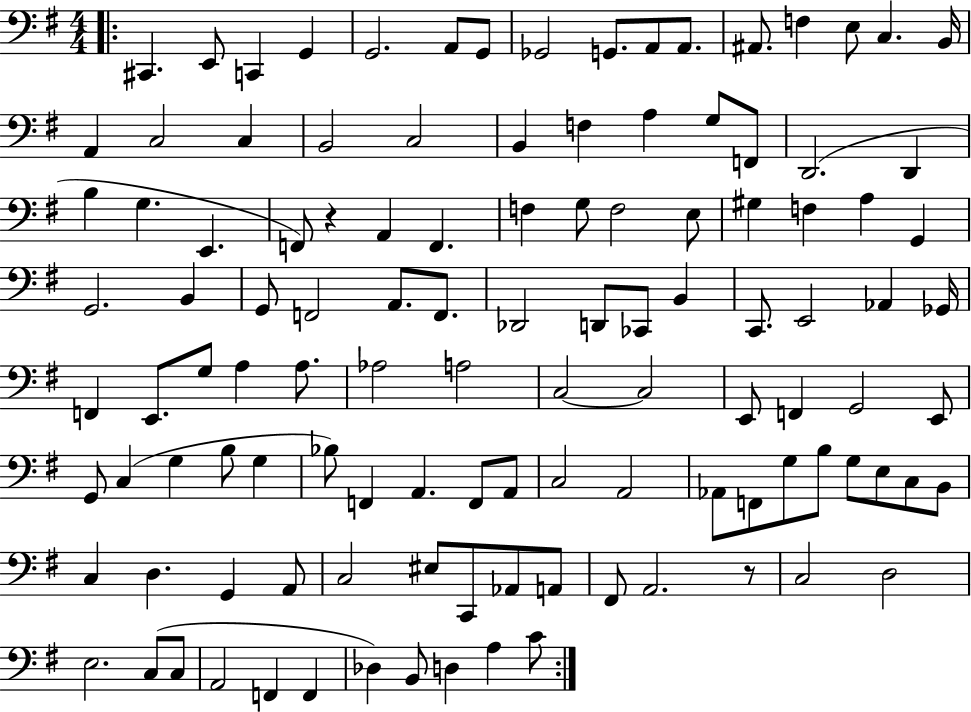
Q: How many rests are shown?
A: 2